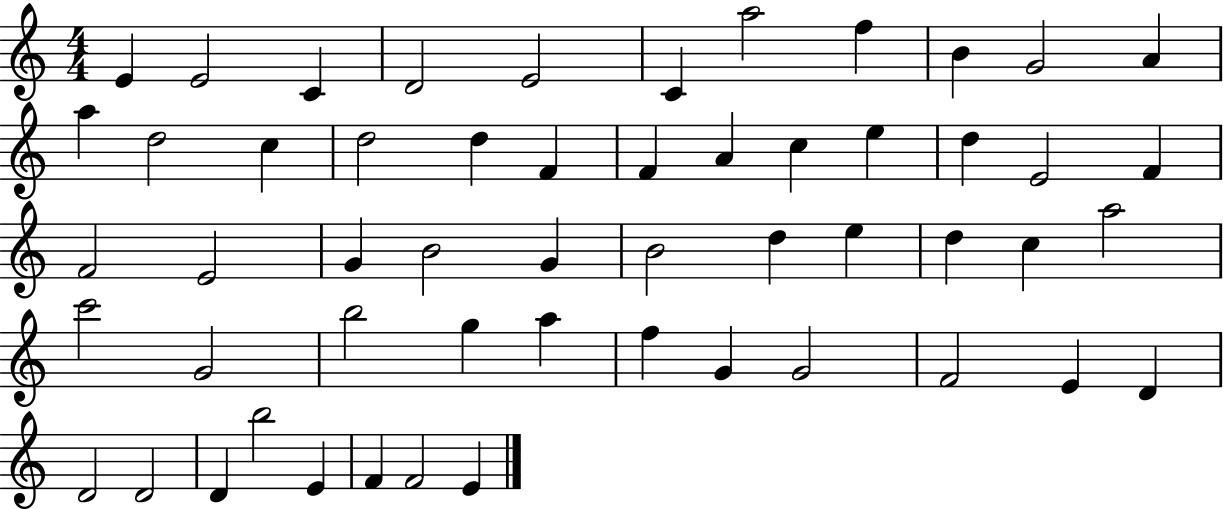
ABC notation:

X:1
T:
M:4/4
L:1/8
K:C
E2 E4 C2 | D4 E4 | C2 a4 f2 | B2 G4 A2 |
a2 d4 c2 | d4 d2 F2 | F2 A2 c2 e2 | d2 E4 F2 |
F4 E4 | G2 B4 G2 | B4 d2 e2 | d2 c2 a4 |
c'4 G4 | b4 g2 a2 | f2 G2 G4 | F4 E2 D2 |
D4 D4 | D2 b4 E2 | F2 F4 E2 |]